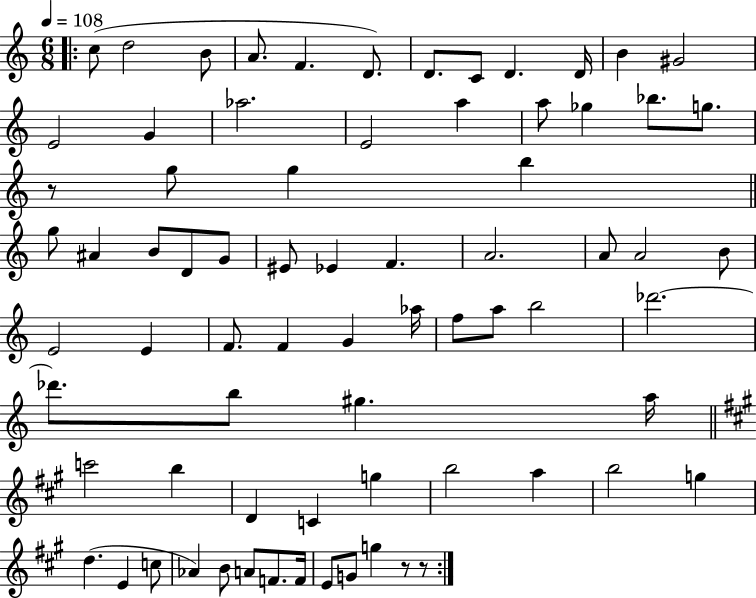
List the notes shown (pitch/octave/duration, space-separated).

C5/e D5/h B4/e A4/e. F4/q. D4/e. D4/e. C4/e D4/q. D4/s B4/q G#4/h E4/h G4/q Ab5/h. E4/h A5/q A5/e Gb5/q Bb5/e. G5/e. R/e G5/e G5/q B5/q G5/e A#4/q B4/e D4/e G4/e E#4/e Eb4/q F4/q. A4/h. A4/e A4/h B4/e E4/h E4/q F4/e. F4/q G4/q Ab5/s F5/e A5/e B5/h Db6/h. Db6/e. B5/e G#5/q. A5/s C6/h B5/q D4/q C4/q G5/q B5/h A5/q B5/h G5/q D5/q. E4/q C5/e Ab4/q B4/e A4/e F4/e. F4/s E4/e G4/e G5/q R/e R/e